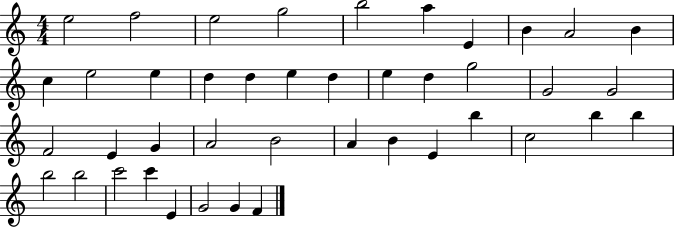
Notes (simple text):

E5/h F5/h E5/h G5/h B5/h A5/q E4/q B4/q A4/h B4/q C5/q E5/h E5/q D5/q D5/q E5/q D5/q E5/q D5/q G5/h G4/h G4/h F4/h E4/q G4/q A4/h B4/h A4/q B4/q E4/q B5/q C5/h B5/q B5/q B5/h B5/h C6/h C6/q E4/q G4/h G4/q F4/q